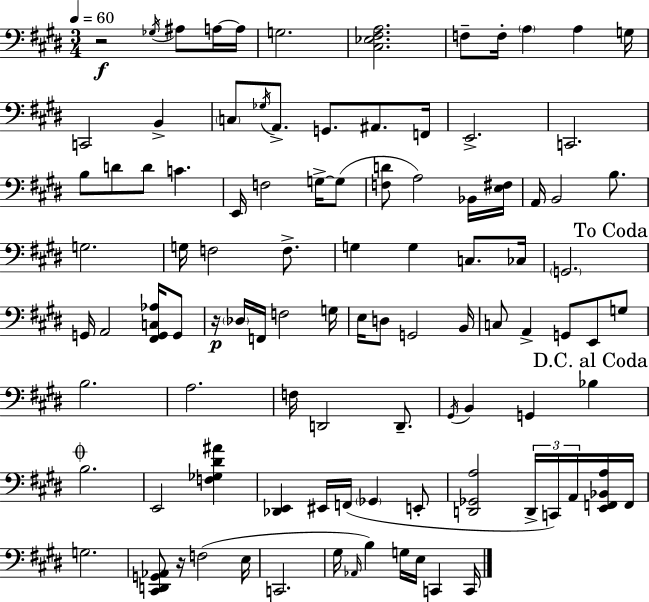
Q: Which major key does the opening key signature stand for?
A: E major